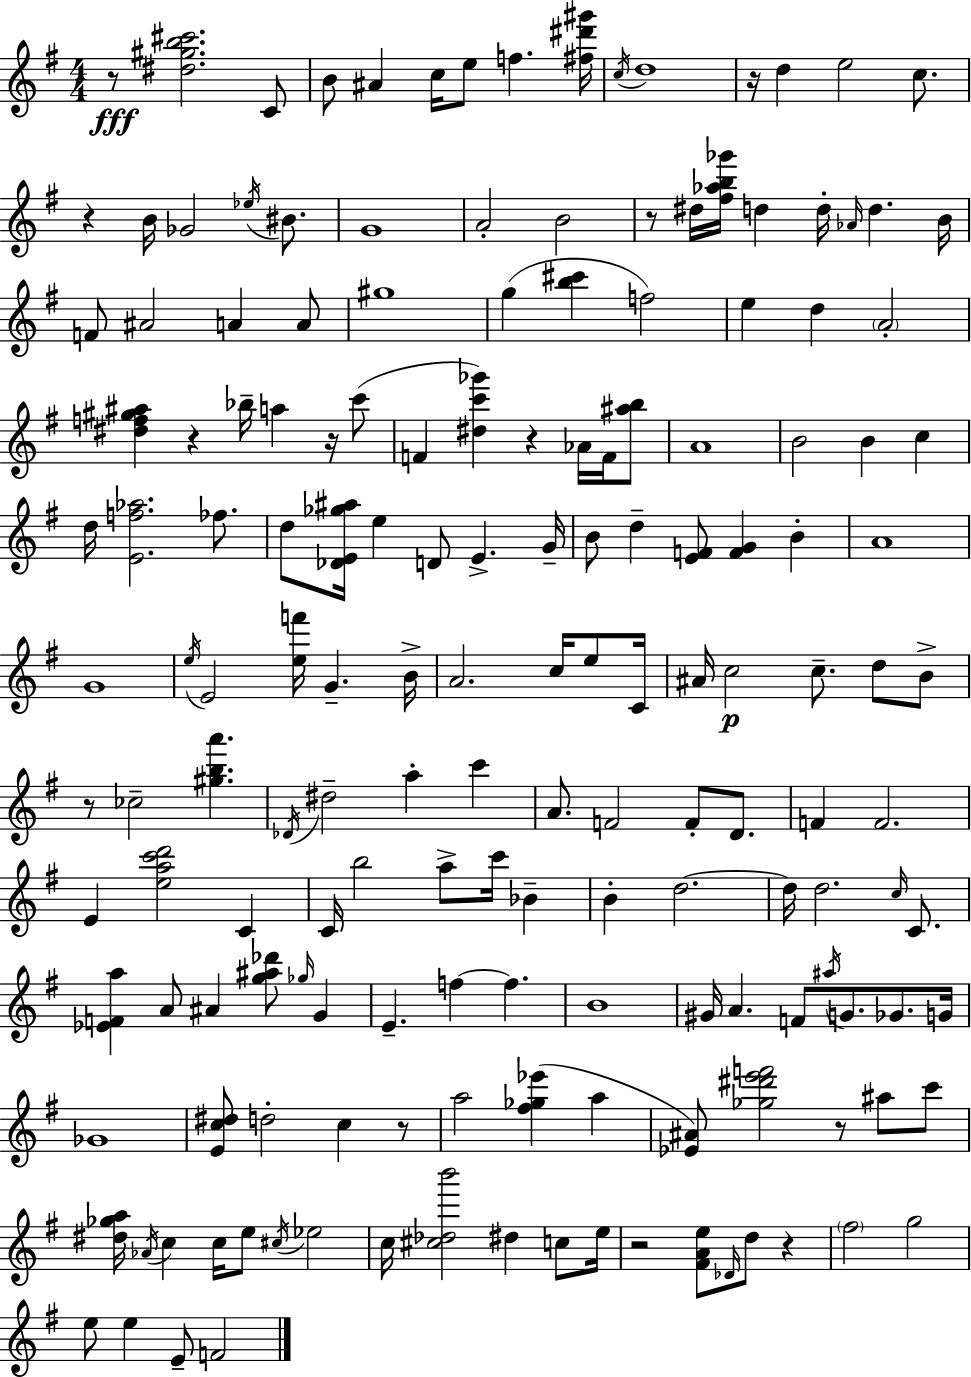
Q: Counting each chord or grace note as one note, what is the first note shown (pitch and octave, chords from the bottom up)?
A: [D#5,G#5,B5,C#6]